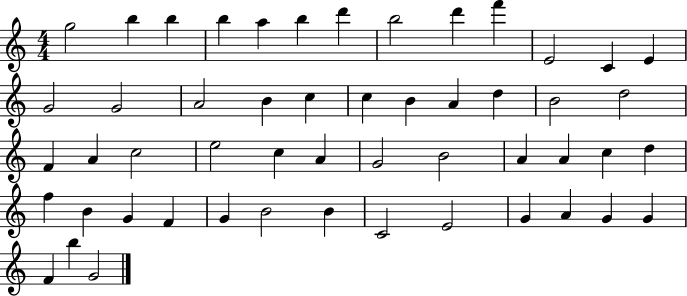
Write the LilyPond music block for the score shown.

{
  \clef treble
  \numericTimeSignature
  \time 4/4
  \key c \major
  g''2 b''4 b''4 | b''4 a''4 b''4 d'''4 | b''2 d'''4 f'''4 | e'2 c'4 e'4 | \break g'2 g'2 | a'2 b'4 c''4 | c''4 b'4 a'4 d''4 | b'2 d''2 | \break f'4 a'4 c''2 | e''2 c''4 a'4 | g'2 b'2 | a'4 a'4 c''4 d''4 | \break f''4 b'4 g'4 f'4 | g'4 b'2 b'4 | c'2 e'2 | g'4 a'4 g'4 g'4 | \break f'4 b''4 g'2 | \bar "|."
}